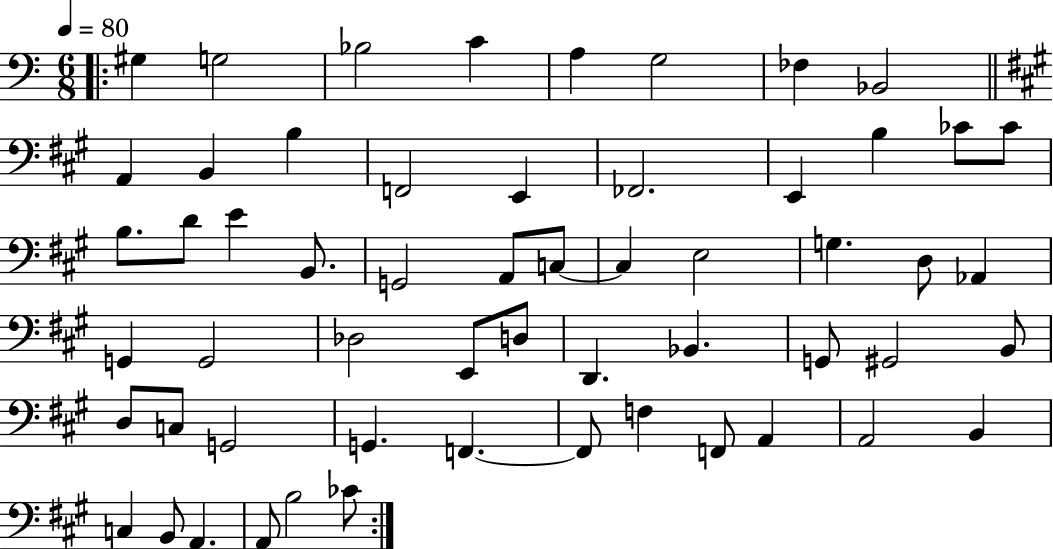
G#3/q G3/h Bb3/h C4/q A3/q G3/h Fb3/q Bb2/h A2/q B2/q B3/q F2/h E2/q Fb2/h. E2/q B3/q Cb4/e Cb4/e B3/e. D4/e E4/q B2/e. G2/h A2/e C3/e C3/q E3/h G3/q. D3/e Ab2/q G2/q G2/h Db3/h E2/e D3/e D2/q. Bb2/q. G2/e G#2/h B2/e D3/e C3/e G2/h G2/q. F2/q. F2/e F3/q F2/e A2/q A2/h B2/q C3/q B2/e A2/q. A2/e B3/h Cb4/e